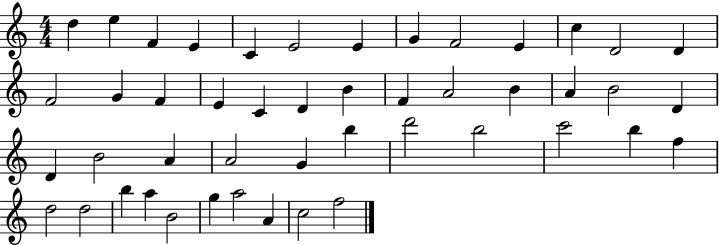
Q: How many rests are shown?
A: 0